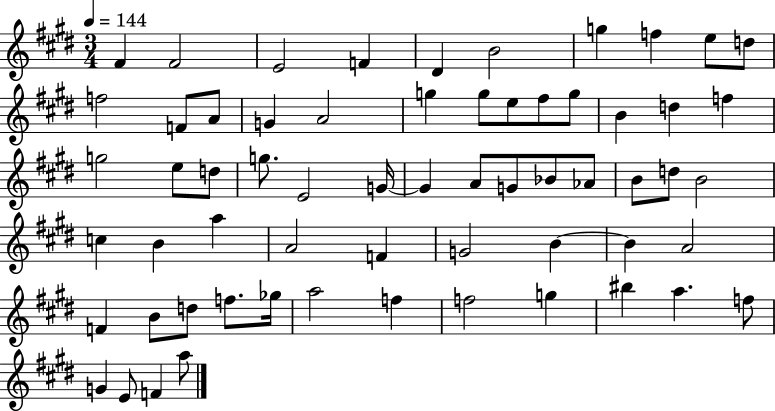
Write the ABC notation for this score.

X:1
T:
M:3/4
L:1/8
Q:1/4=144
K:E
F2 F4 | E4 =F2 | D2 B4 | =g2 =f2 e =d |
=f4 =F A | =G2 A4 | =g2 =g e f =g | B2 =d2 =f2 |
=g4 e =d | =g3/2 E4 =G/2- | =G2 A =G _B _A | B =d B4 |
=c2 B2 a2 | A4 =F2 | =G4 B2- | B2 A4 |
=F2 B =d =f3/2 _g/2 | a4 =f2 | =f4 =g2 | ^b2 a3 =f |
=G2 E =F2 a |]